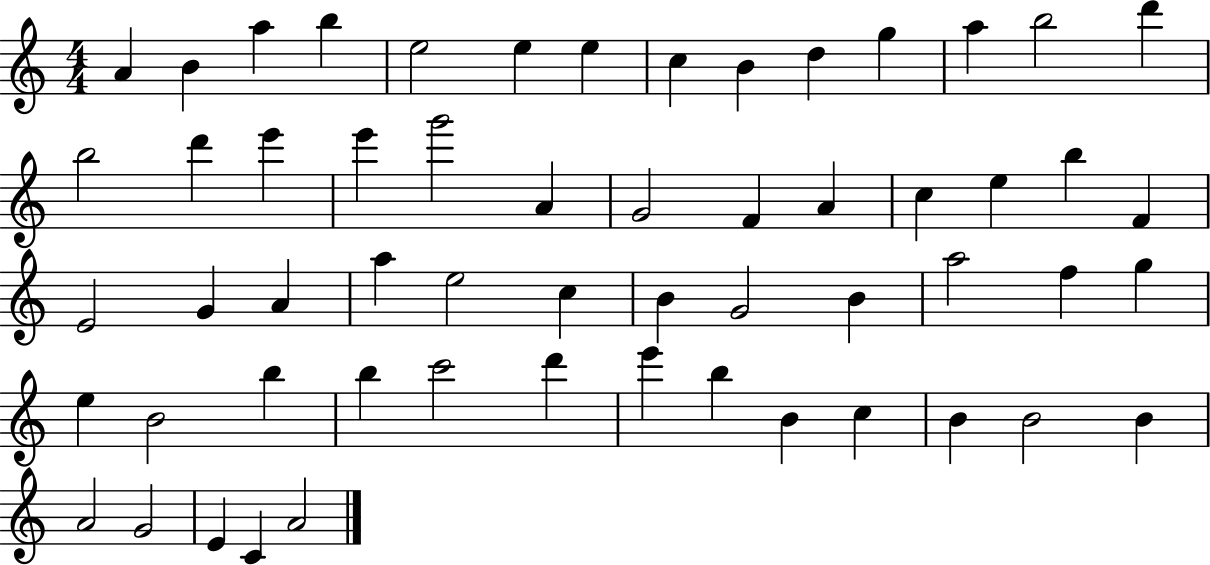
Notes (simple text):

A4/q B4/q A5/q B5/q E5/h E5/q E5/q C5/q B4/q D5/q G5/q A5/q B5/h D6/q B5/h D6/q E6/q E6/q G6/h A4/q G4/h F4/q A4/q C5/q E5/q B5/q F4/q E4/h G4/q A4/q A5/q E5/h C5/q B4/q G4/h B4/q A5/h F5/q G5/q E5/q B4/h B5/q B5/q C6/h D6/q E6/q B5/q B4/q C5/q B4/q B4/h B4/q A4/h G4/h E4/q C4/q A4/h